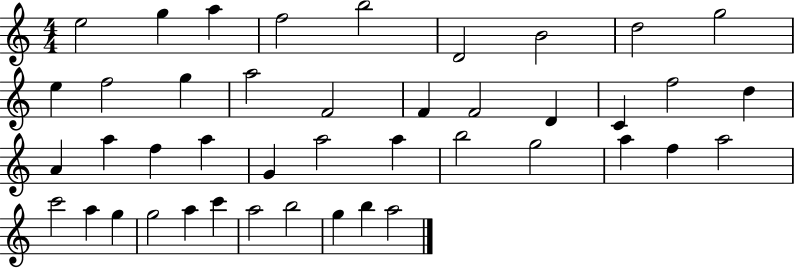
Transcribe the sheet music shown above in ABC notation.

X:1
T:
M:4/4
L:1/8
K:C
e4 g2 a2 | f4 b4 | D4 B4 | d4 g4 |
e2 f4 g2 | a4 F4 | F2 F4 D2 | C2 f4 d2 |
A2 a2 f2 a2 | G2 a4 a2 | b4 g4 | a2 f2 a4 |
c'4 a2 g2 | g4 a2 c'2 | a4 b4 | g2 b2 a4 |]